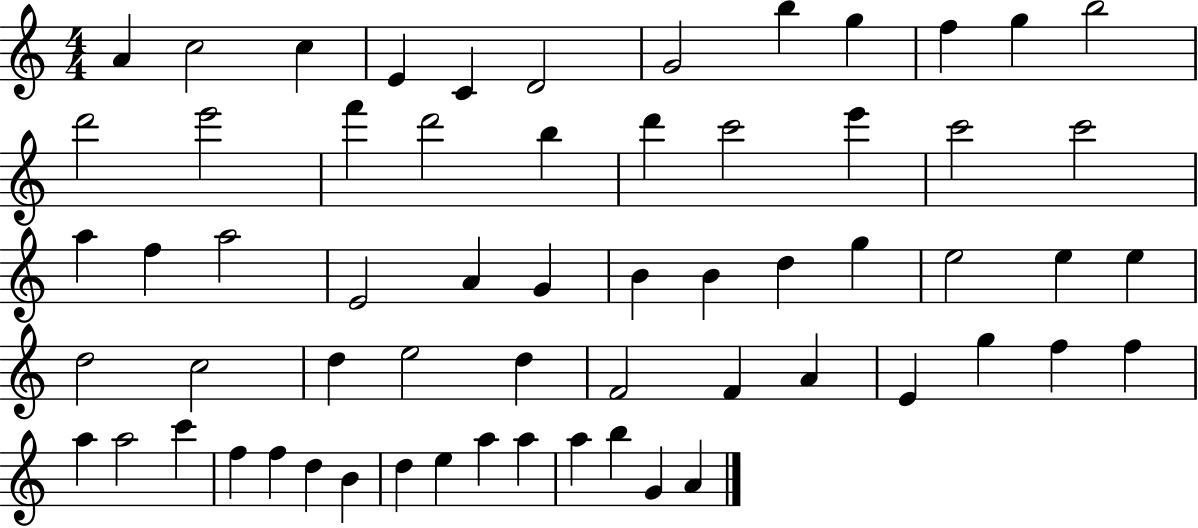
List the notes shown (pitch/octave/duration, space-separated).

A4/q C5/h C5/q E4/q C4/q D4/h G4/h B5/q G5/q F5/q G5/q B5/h D6/h E6/h F6/q D6/h B5/q D6/q C6/h E6/q C6/h C6/h A5/q F5/q A5/h E4/h A4/q G4/q B4/q B4/q D5/q G5/q E5/h E5/q E5/q D5/h C5/h D5/q E5/h D5/q F4/h F4/q A4/q E4/q G5/q F5/q F5/q A5/q A5/h C6/q F5/q F5/q D5/q B4/q D5/q E5/q A5/q A5/q A5/q B5/q G4/q A4/q